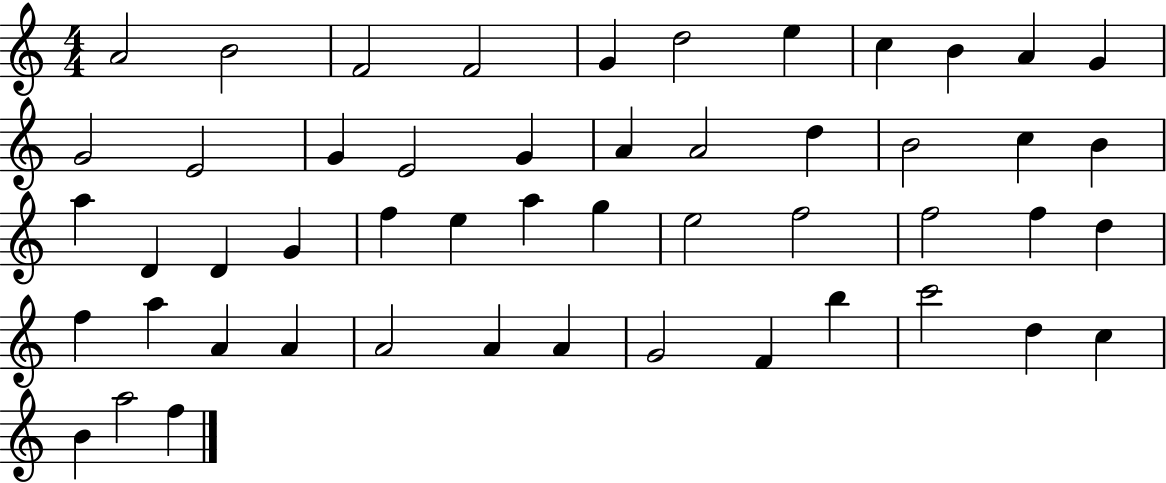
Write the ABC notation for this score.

X:1
T:
M:4/4
L:1/8
K:C
A4 B4 | F4 F4 | G2 d4 e2 | c2 B2 A2 G2 |
G4 E4 | G2 E4 G2 | A2 A4 d2 | B4 c2 B2 |
a2 D2 D2 G2 | f2 e2 a2 g2 | e4 f4 | f4 f2 d2 |
f2 a2 A2 A2 | A4 A2 A2 | G4 F2 b2 | c'4 d2 c2 |
B2 a4 f2 |]